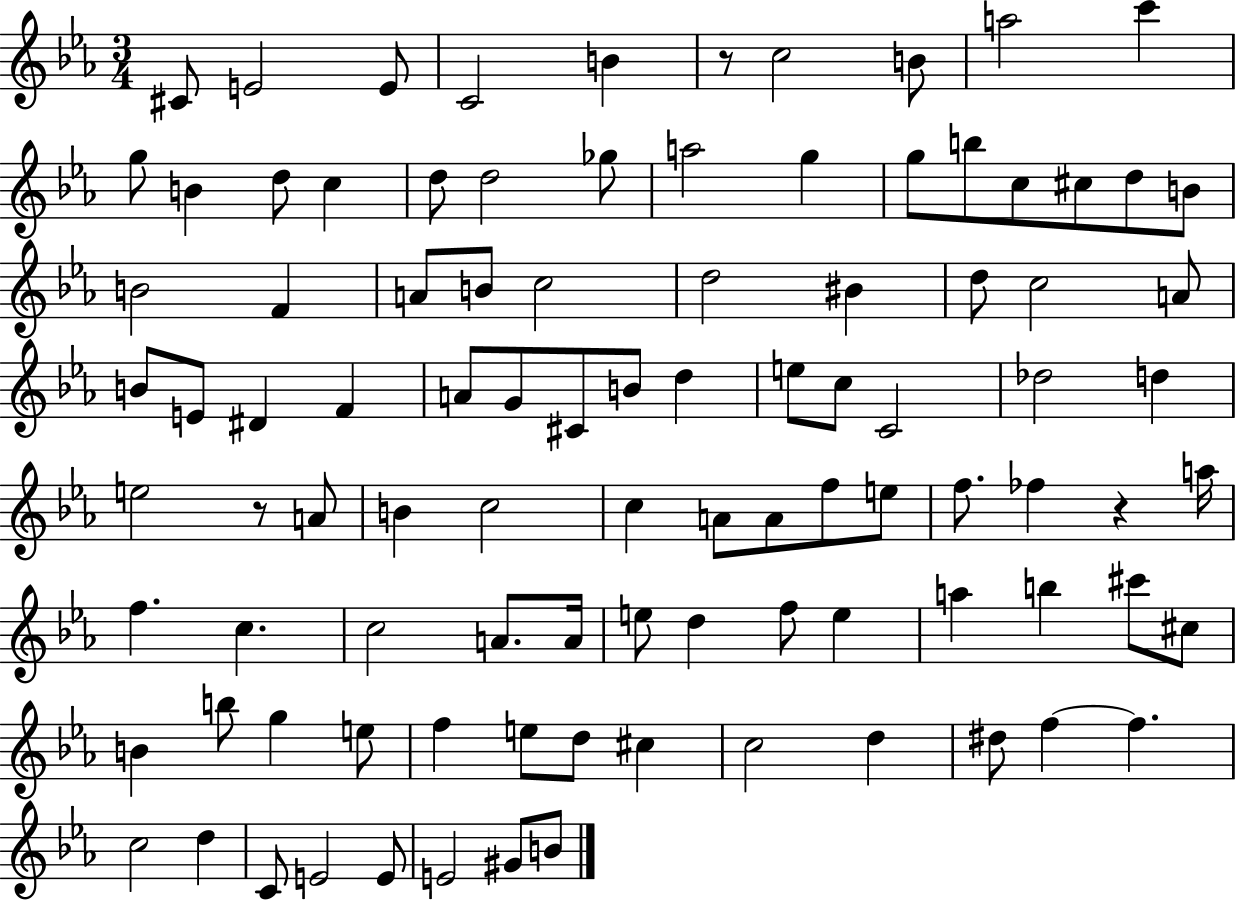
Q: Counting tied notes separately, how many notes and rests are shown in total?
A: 97